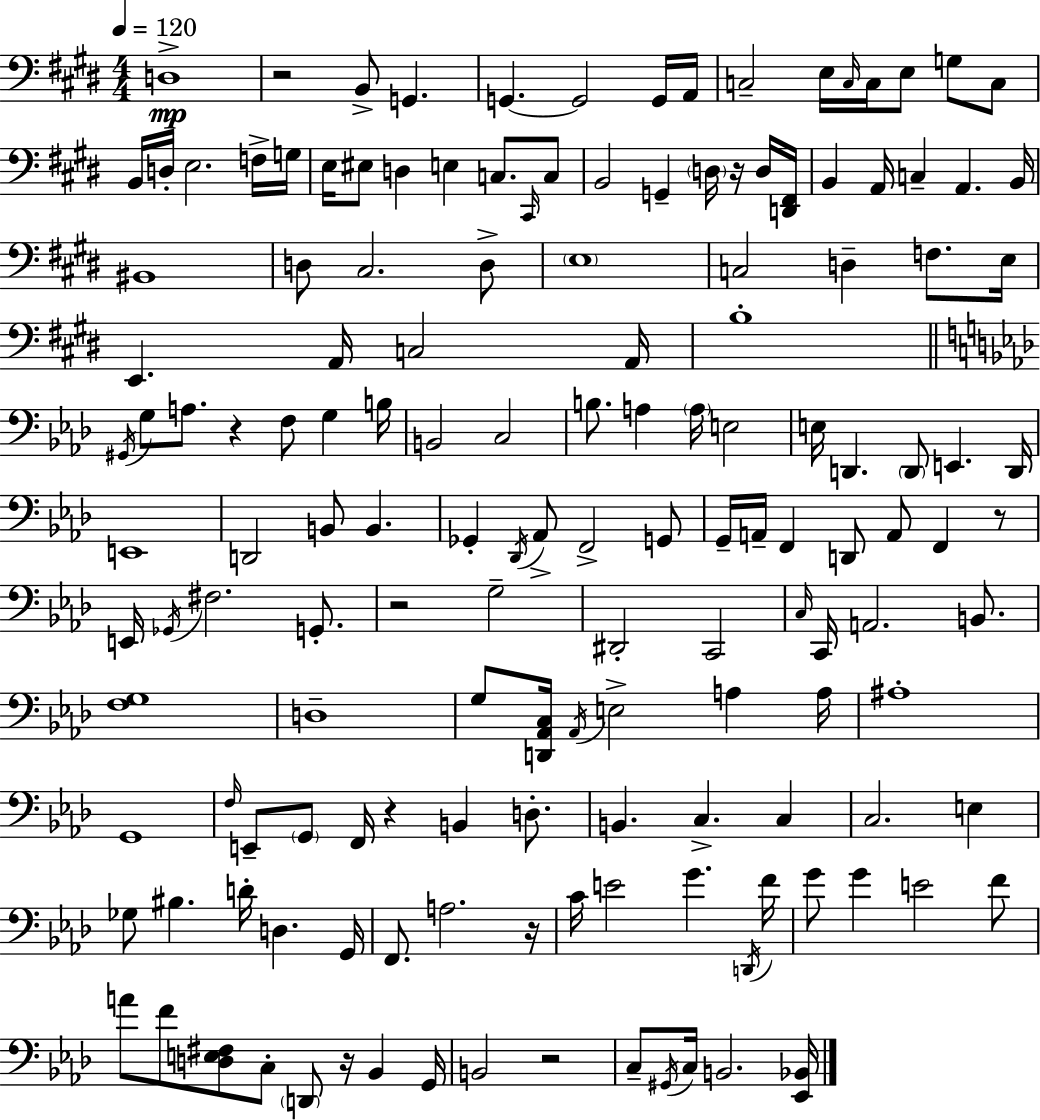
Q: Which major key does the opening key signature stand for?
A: E major